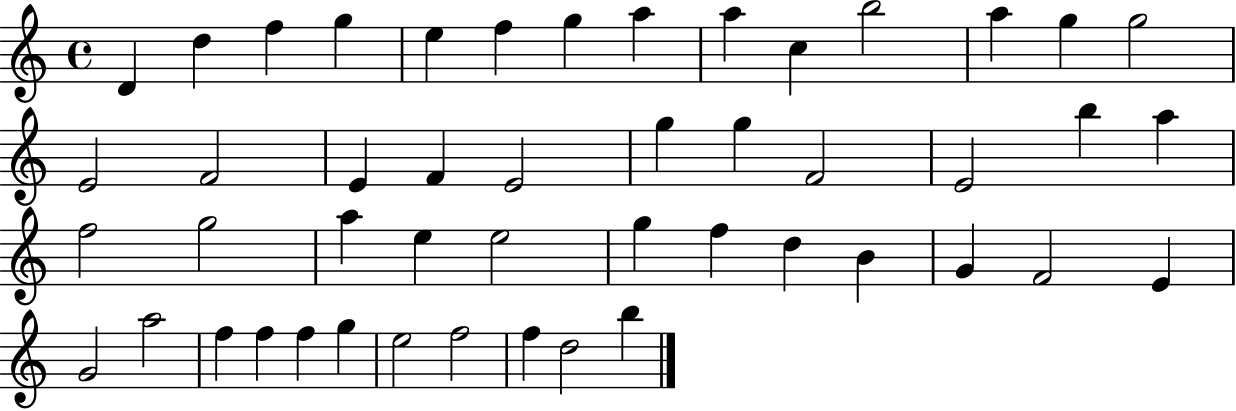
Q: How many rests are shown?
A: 0